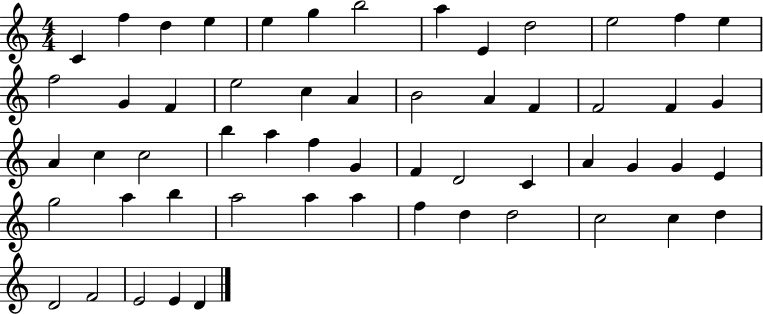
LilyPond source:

{
  \clef treble
  \numericTimeSignature
  \time 4/4
  \key c \major
  c'4 f''4 d''4 e''4 | e''4 g''4 b''2 | a''4 e'4 d''2 | e''2 f''4 e''4 | \break f''2 g'4 f'4 | e''2 c''4 a'4 | b'2 a'4 f'4 | f'2 f'4 g'4 | \break a'4 c''4 c''2 | b''4 a''4 f''4 g'4 | f'4 d'2 c'4 | a'4 g'4 g'4 e'4 | \break g''2 a''4 b''4 | a''2 a''4 a''4 | f''4 d''4 d''2 | c''2 c''4 d''4 | \break d'2 f'2 | e'2 e'4 d'4 | \bar "|."
}